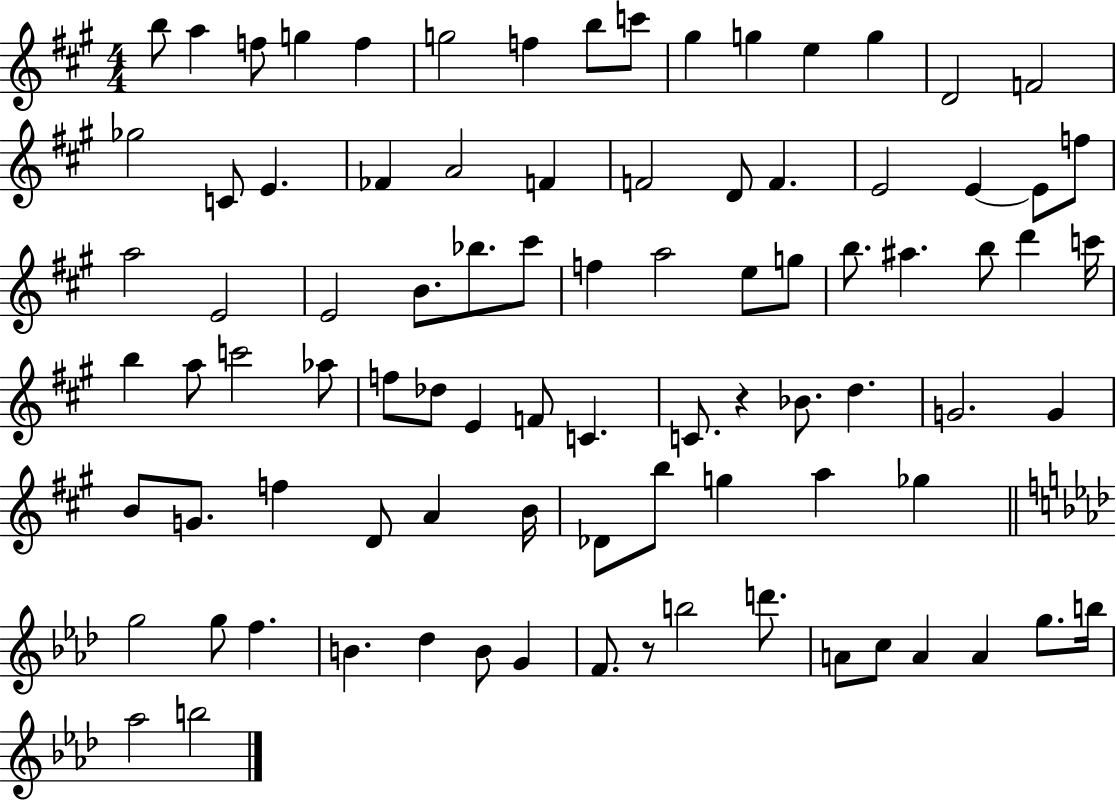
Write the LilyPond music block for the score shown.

{
  \clef treble
  \numericTimeSignature
  \time 4/4
  \key a \major
  b''8 a''4 f''8 g''4 f''4 | g''2 f''4 b''8 c'''8 | gis''4 g''4 e''4 g''4 | d'2 f'2 | \break ges''2 c'8 e'4. | fes'4 a'2 f'4 | f'2 d'8 f'4. | e'2 e'4~ e'8 f''8 | \break a''2 e'2 | e'2 b'8. bes''8. cis'''8 | f''4 a''2 e''8 g''8 | b''8. ais''4. b''8 d'''4 c'''16 | \break b''4 a''8 c'''2 aes''8 | f''8 des''8 e'4 f'8 c'4. | c'8. r4 bes'8. d''4. | g'2. g'4 | \break b'8 g'8. f''4 d'8 a'4 b'16 | des'8 b''8 g''4 a''4 ges''4 | \bar "||" \break \key aes \major g''2 g''8 f''4. | b'4. des''4 b'8 g'4 | f'8. r8 b''2 d'''8. | a'8 c''8 a'4 a'4 g''8. b''16 | \break aes''2 b''2 | \bar "|."
}